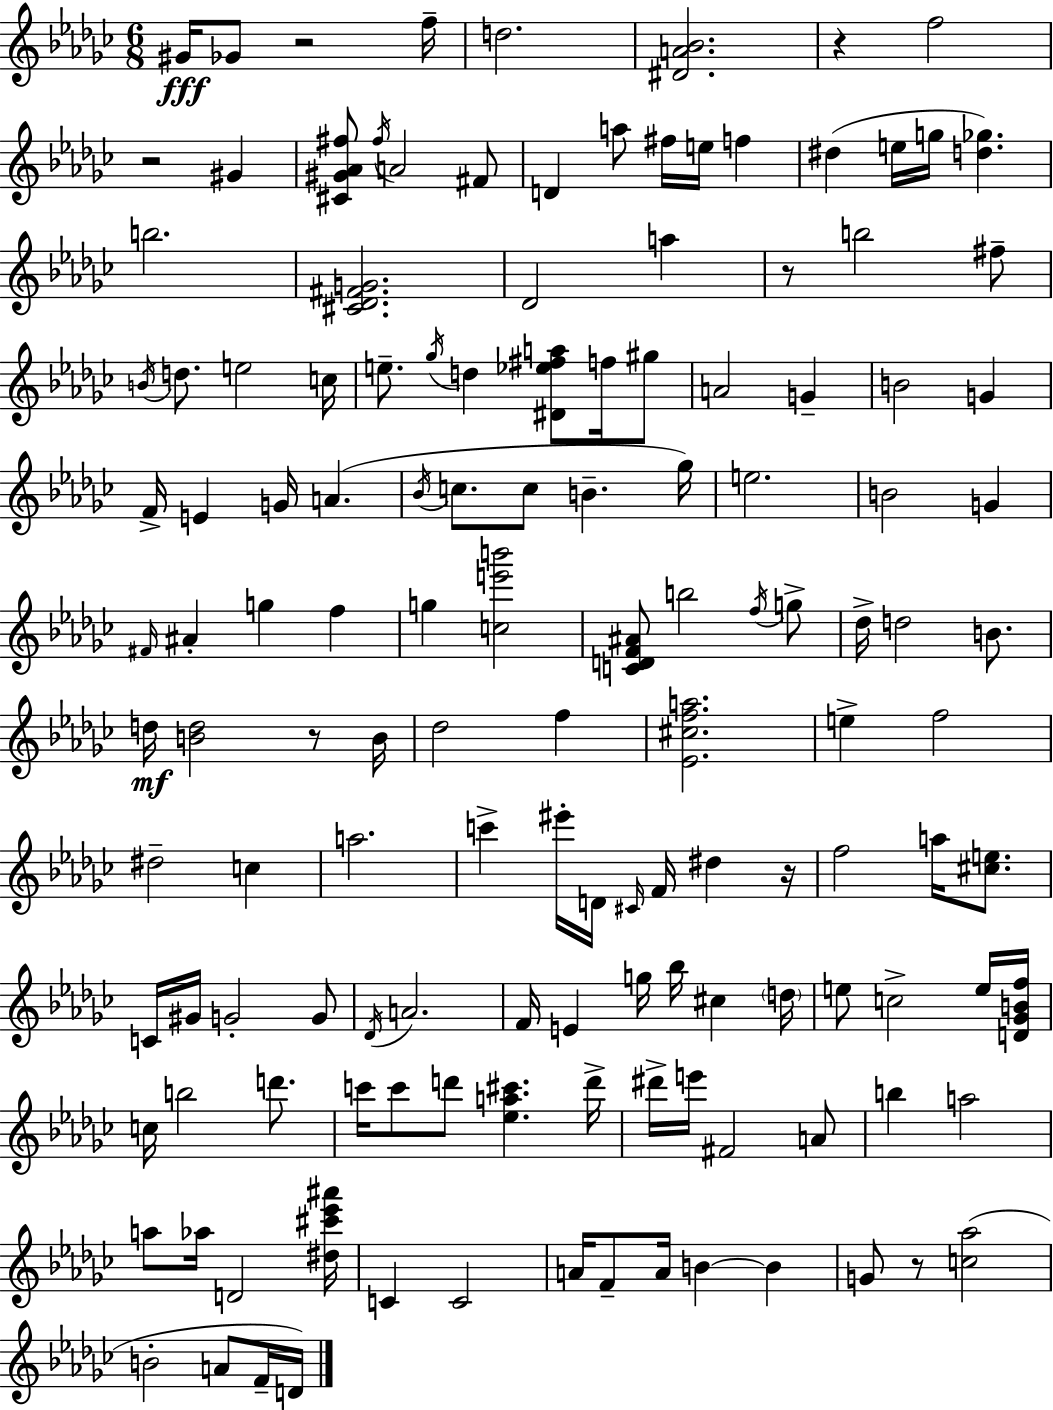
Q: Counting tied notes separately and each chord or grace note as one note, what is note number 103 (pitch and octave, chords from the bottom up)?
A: B5